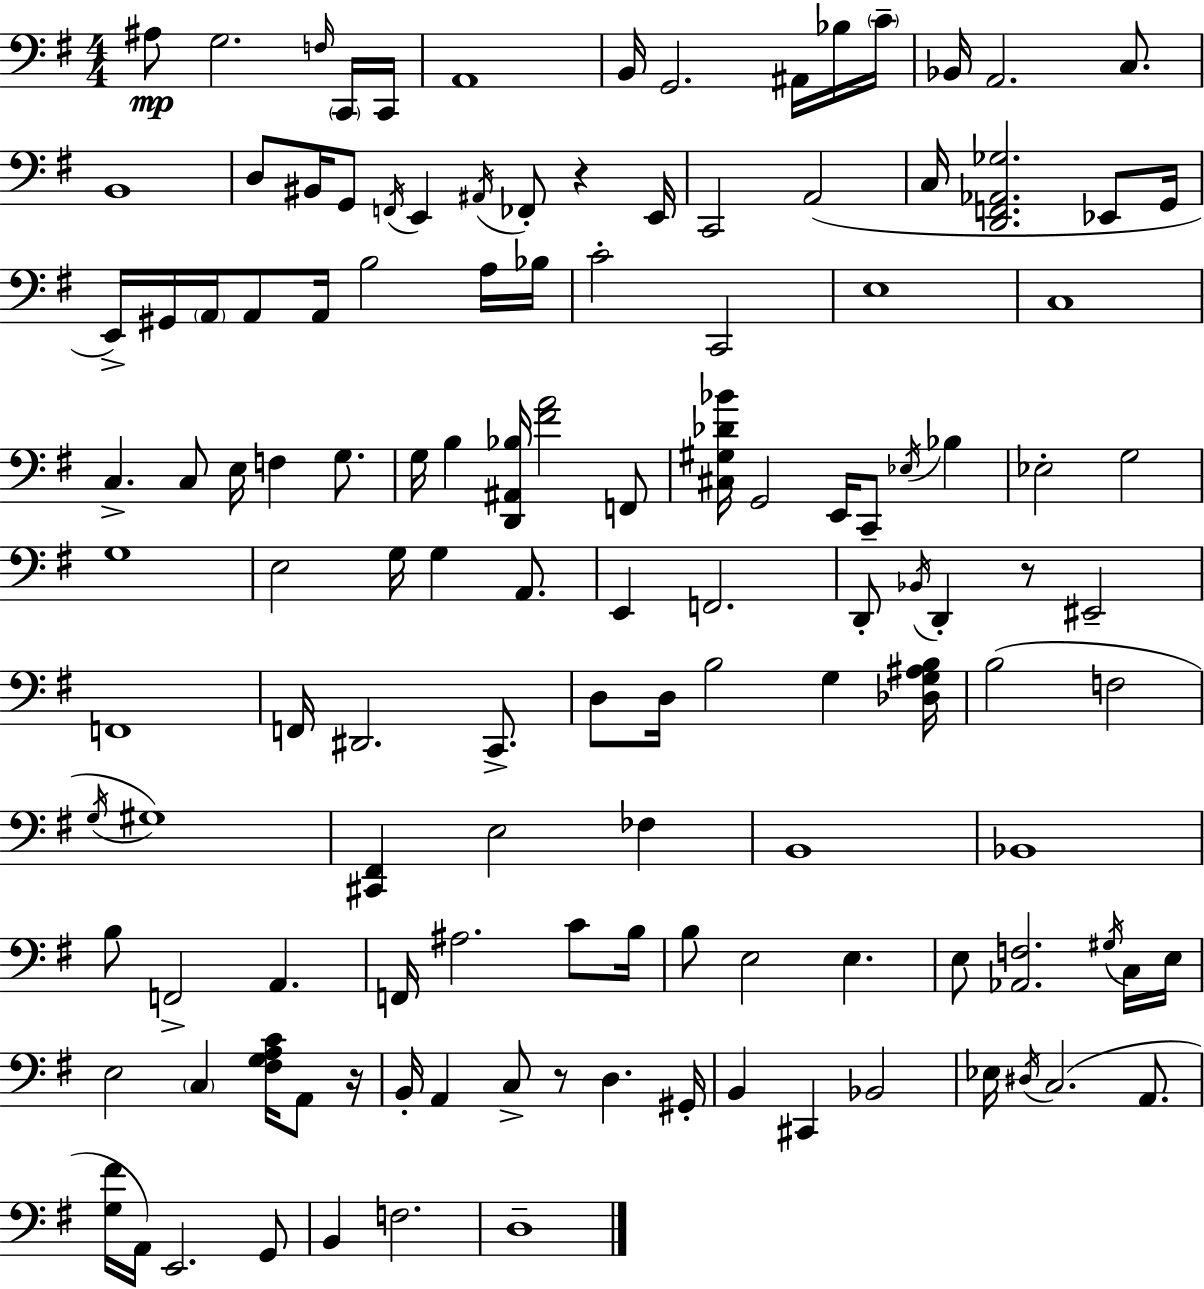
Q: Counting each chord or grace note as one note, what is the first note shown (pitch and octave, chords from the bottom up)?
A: A#3